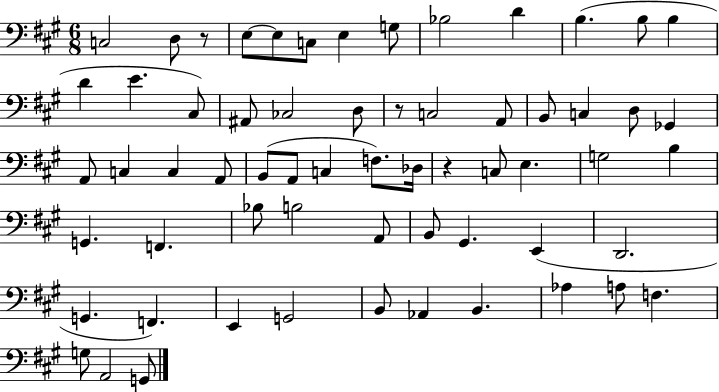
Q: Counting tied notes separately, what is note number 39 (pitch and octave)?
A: F2